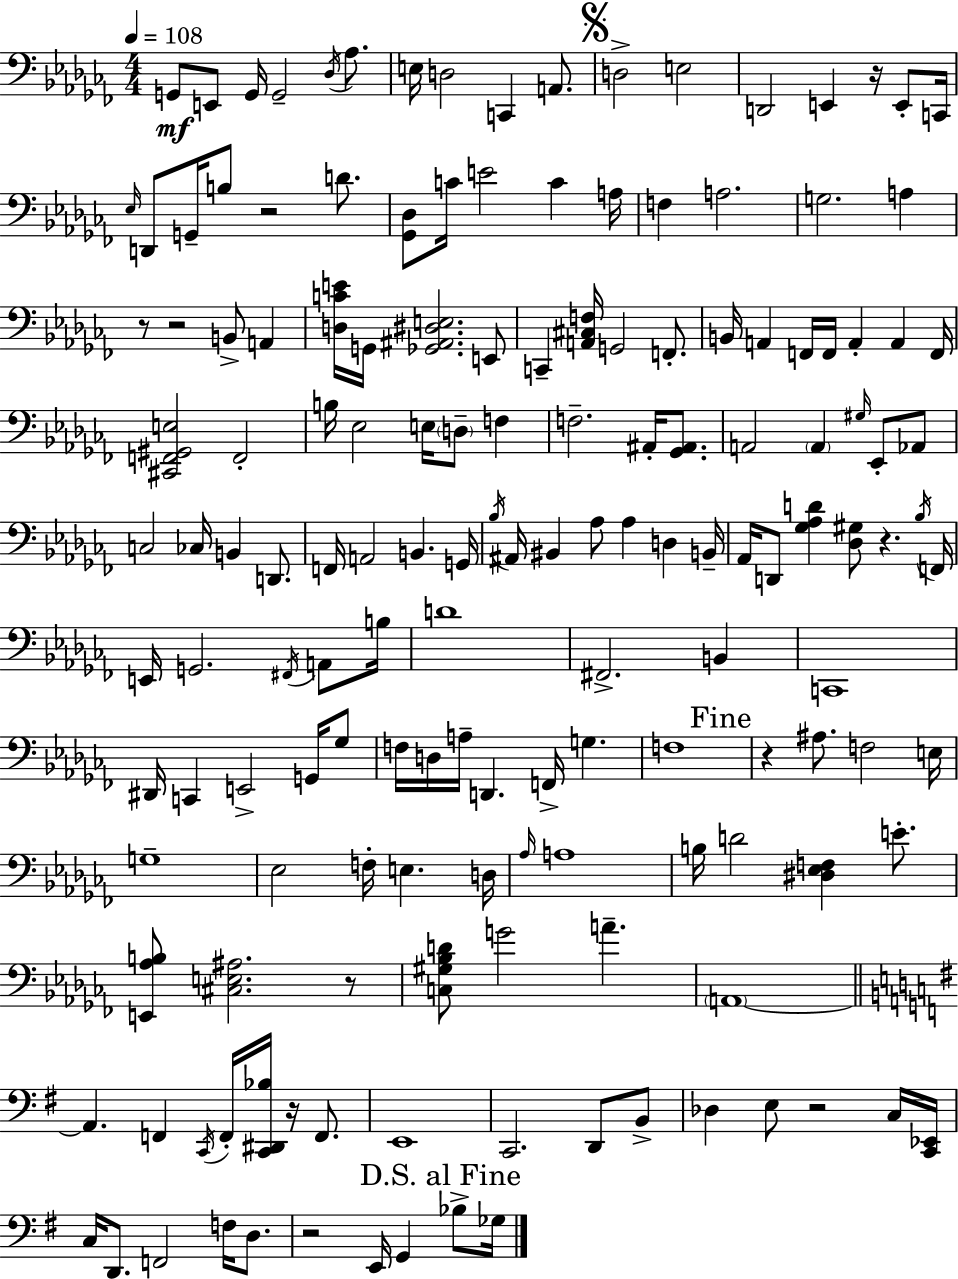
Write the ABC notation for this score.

X:1
T:
M:4/4
L:1/8
Q:1/4=108
K:Abm clef=bass
!mf!=G,, =E,, =G,,/2 !tenuto!=G,,4 {/D,/2} A,3/2 | =E,/2 =D,4 =C,,2 =A,,3/2 !segno!| !accent!=D,4 =E,4 | =D,,4 =E,,2 z/2 .=E,, =C,,/2 |
{E,/2} =D,, !tenuto!=G,,/2 =B, z4 =D3/2 | [G,,D,] =C/2 =E4 =C2 =A,/2 | =F,2 =A,6 | =G,6 =A,2 |
z z4 !accent!=B,, =A,,2 | [=D,=C=E]/2 =G,,/2 [_G,,^A,,^D,=E,]6 =E,, | !tenuto!=C,,2 [=A,,^C,=F,]/2 =G,,4 .=F,,3/2 | =B,,/2 =A,,2 =F,,/2 =F,,/2 .=A,,2 =A,,2 =F,,/2 |
[^C,,=F,,^G,,=E,]4 .=F,,4 | =B,/2 E,4 =E,/2 !tenuto!=D, =F,2 | !tenuto!=F,6 .^A,,/2 [G,,^A,,]3/2 | =A,,4 =A,,2 {^G,/2} .E,, _A,, |
=C,4 _C,/2 =B,,2 =D,,3/2 | =F,,/2 =A,,4 =B,,3 =G,,/2 | {/B,/2} ^A,,/2 ^B,,2 _A, _A,2 =D,2 !tenuto!=B,,/2 | A,,/2 =D,, [G,A,=D]2 [_D,^G,] z3 {/B,/2} =F,,/2 |
=E,,/2 =G,,6 {/^F,,/2} =A,, =B,/2 | =D8 | !accent!^F,,6 =B,,2 | =C,,8 |
^D,,/2 =C,,2 !accent!=E,,4 =G,,/2 _G, | =F,/2 =D,/2 !tenuto!=A,/2 =D,,3 !accent!=F,,/2 =G,3 | =F,8 "^Fine"| z2 ^A,3/2 =F,4 =E,/2 |
!tenuto!=G,8 | E,4 .=F,/2 =E,3 =D,/2 | {A,/2} =A,8 | =B,/2 =D4 [^D,E,=F,]2 .=E3/2 |
[=E,,A,=B,] [^C,=E,^A,]6 z | [=C,^G,B,=D] =G4 !tenuto!=A3 | =A,,8- ||
K:G clef=bass
A,,3 =F,,2 {/C,,/2} .=F,,/2 [C,,^D,,_B,]/2 z/2 =F,,3/2 | E,,8 | C,,6 D,, !accent!B,, | _D,2 E, z4 C,/2 [C,,_E,,]/2 |
C,/2 D,,3/2 =F,,4 =F,/2 D,3/2 | z4 E,,/2 G,,2 !accent!_B, _G,/2 "^D.S. al Fine"|]